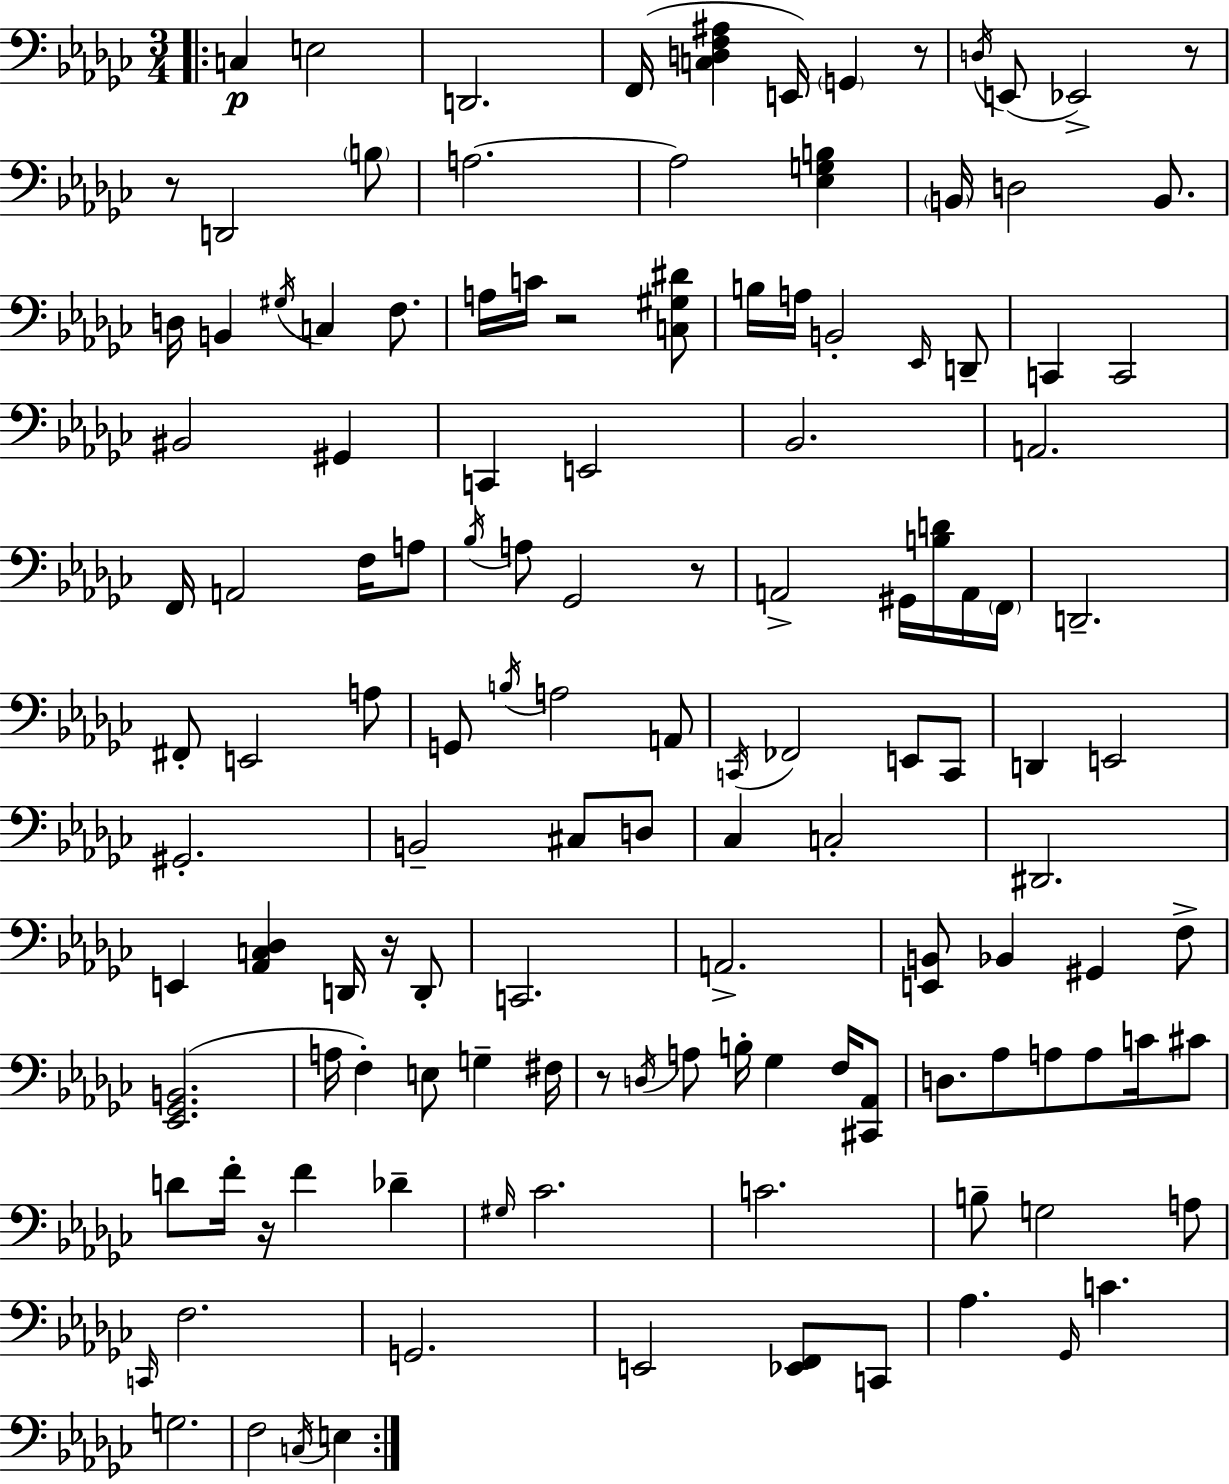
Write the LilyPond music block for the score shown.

{
  \clef bass
  \numericTimeSignature
  \time 3/4
  \key ees \minor
  \repeat volta 2 { \bar ".|:" c4\p e2 | d,2. | f,16( <c d f ais>4 e,16) \parenthesize g,4 r8 | \acciaccatura { d16 }( e,8 ees,2->) r8 | \break r8 d,2 \parenthesize b8 | a2.~ | a2 <ees g b>4 | \parenthesize b,16 d2 b,8. | \break d16 b,4 \acciaccatura { gis16 } c4 f8. | a16 c'16 r2 <c gis dis'>8 | b16 a16 b,2-. \grace { ees,16 } d,8-- | c,4 c,2 | \break bis,2 gis,4 | c,4 e,2 | bes,2. | a,2. | \break f,16 a,2 f16 a8 | \acciaccatura { bes16 } a8 ges,2 r8 | a,2-> gis,16 <b d'>16 a,16 \parenthesize f,16 | d,2.-- | \break fis,8-. e,2 a8 | g,8 \acciaccatura { b16 } a2 a,8 | \acciaccatura { c,16 } fes,2 e,8 c,8 | d,4 e,2 | \break gis,2.-. | b,2-- cis8 d8 | ces4 c2-. | dis,2. | \break e,4 <aes, c des>4 d,16 r16 d,8-. | c,2. | a,2.-> | <e, b,>8 bes,4 gis,4 f8-> | \break <ees, ges, b,>2.( | a16 f4-.) e8 g4-- fis16 | r8 \acciaccatura { d16 } a8 b16-. ges4 f16 <cis, aes,>8 | d8. aes8 a8 a8 c'16 cis'8 | \break d'8 f'16-. r16 f'4 des'4-- | \grace { gis16 } ces'2. | c'2. | b8-- g2 a8 | \break \grace { c,16 } f2. | g,2. | e,2 <ees, f,>8 c,8 | aes4. \grace { ges,16 } c'4. | \break g2. | f2 \acciaccatura { c16 } e4 | }
}